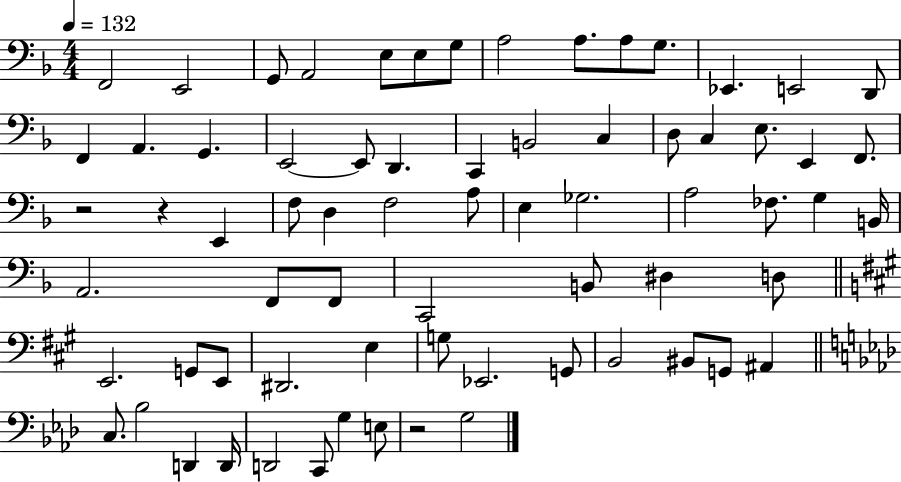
F2/h E2/h G2/e A2/h E3/e E3/e G3/e A3/h A3/e. A3/e G3/e. Eb2/q. E2/h D2/e F2/q A2/q. G2/q. E2/h E2/e D2/q. C2/q B2/h C3/q D3/e C3/q E3/e. E2/q F2/e. R/h R/q E2/q F3/e D3/q F3/h A3/e E3/q Gb3/h. A3/h Fb3/e. G3/q B2/s A2/h. F2/e F2/e C2/h B2/e D#3/q D3/e E2/h. G2/e E2/e D#2/h. E3/q G3/e Eb2/h. G2/e B2/h B#2/e G2/e A#2/q C3/e. Bb3/h D2/q D2/s D2/h C2/e G3/q E3/e R/h G3/h